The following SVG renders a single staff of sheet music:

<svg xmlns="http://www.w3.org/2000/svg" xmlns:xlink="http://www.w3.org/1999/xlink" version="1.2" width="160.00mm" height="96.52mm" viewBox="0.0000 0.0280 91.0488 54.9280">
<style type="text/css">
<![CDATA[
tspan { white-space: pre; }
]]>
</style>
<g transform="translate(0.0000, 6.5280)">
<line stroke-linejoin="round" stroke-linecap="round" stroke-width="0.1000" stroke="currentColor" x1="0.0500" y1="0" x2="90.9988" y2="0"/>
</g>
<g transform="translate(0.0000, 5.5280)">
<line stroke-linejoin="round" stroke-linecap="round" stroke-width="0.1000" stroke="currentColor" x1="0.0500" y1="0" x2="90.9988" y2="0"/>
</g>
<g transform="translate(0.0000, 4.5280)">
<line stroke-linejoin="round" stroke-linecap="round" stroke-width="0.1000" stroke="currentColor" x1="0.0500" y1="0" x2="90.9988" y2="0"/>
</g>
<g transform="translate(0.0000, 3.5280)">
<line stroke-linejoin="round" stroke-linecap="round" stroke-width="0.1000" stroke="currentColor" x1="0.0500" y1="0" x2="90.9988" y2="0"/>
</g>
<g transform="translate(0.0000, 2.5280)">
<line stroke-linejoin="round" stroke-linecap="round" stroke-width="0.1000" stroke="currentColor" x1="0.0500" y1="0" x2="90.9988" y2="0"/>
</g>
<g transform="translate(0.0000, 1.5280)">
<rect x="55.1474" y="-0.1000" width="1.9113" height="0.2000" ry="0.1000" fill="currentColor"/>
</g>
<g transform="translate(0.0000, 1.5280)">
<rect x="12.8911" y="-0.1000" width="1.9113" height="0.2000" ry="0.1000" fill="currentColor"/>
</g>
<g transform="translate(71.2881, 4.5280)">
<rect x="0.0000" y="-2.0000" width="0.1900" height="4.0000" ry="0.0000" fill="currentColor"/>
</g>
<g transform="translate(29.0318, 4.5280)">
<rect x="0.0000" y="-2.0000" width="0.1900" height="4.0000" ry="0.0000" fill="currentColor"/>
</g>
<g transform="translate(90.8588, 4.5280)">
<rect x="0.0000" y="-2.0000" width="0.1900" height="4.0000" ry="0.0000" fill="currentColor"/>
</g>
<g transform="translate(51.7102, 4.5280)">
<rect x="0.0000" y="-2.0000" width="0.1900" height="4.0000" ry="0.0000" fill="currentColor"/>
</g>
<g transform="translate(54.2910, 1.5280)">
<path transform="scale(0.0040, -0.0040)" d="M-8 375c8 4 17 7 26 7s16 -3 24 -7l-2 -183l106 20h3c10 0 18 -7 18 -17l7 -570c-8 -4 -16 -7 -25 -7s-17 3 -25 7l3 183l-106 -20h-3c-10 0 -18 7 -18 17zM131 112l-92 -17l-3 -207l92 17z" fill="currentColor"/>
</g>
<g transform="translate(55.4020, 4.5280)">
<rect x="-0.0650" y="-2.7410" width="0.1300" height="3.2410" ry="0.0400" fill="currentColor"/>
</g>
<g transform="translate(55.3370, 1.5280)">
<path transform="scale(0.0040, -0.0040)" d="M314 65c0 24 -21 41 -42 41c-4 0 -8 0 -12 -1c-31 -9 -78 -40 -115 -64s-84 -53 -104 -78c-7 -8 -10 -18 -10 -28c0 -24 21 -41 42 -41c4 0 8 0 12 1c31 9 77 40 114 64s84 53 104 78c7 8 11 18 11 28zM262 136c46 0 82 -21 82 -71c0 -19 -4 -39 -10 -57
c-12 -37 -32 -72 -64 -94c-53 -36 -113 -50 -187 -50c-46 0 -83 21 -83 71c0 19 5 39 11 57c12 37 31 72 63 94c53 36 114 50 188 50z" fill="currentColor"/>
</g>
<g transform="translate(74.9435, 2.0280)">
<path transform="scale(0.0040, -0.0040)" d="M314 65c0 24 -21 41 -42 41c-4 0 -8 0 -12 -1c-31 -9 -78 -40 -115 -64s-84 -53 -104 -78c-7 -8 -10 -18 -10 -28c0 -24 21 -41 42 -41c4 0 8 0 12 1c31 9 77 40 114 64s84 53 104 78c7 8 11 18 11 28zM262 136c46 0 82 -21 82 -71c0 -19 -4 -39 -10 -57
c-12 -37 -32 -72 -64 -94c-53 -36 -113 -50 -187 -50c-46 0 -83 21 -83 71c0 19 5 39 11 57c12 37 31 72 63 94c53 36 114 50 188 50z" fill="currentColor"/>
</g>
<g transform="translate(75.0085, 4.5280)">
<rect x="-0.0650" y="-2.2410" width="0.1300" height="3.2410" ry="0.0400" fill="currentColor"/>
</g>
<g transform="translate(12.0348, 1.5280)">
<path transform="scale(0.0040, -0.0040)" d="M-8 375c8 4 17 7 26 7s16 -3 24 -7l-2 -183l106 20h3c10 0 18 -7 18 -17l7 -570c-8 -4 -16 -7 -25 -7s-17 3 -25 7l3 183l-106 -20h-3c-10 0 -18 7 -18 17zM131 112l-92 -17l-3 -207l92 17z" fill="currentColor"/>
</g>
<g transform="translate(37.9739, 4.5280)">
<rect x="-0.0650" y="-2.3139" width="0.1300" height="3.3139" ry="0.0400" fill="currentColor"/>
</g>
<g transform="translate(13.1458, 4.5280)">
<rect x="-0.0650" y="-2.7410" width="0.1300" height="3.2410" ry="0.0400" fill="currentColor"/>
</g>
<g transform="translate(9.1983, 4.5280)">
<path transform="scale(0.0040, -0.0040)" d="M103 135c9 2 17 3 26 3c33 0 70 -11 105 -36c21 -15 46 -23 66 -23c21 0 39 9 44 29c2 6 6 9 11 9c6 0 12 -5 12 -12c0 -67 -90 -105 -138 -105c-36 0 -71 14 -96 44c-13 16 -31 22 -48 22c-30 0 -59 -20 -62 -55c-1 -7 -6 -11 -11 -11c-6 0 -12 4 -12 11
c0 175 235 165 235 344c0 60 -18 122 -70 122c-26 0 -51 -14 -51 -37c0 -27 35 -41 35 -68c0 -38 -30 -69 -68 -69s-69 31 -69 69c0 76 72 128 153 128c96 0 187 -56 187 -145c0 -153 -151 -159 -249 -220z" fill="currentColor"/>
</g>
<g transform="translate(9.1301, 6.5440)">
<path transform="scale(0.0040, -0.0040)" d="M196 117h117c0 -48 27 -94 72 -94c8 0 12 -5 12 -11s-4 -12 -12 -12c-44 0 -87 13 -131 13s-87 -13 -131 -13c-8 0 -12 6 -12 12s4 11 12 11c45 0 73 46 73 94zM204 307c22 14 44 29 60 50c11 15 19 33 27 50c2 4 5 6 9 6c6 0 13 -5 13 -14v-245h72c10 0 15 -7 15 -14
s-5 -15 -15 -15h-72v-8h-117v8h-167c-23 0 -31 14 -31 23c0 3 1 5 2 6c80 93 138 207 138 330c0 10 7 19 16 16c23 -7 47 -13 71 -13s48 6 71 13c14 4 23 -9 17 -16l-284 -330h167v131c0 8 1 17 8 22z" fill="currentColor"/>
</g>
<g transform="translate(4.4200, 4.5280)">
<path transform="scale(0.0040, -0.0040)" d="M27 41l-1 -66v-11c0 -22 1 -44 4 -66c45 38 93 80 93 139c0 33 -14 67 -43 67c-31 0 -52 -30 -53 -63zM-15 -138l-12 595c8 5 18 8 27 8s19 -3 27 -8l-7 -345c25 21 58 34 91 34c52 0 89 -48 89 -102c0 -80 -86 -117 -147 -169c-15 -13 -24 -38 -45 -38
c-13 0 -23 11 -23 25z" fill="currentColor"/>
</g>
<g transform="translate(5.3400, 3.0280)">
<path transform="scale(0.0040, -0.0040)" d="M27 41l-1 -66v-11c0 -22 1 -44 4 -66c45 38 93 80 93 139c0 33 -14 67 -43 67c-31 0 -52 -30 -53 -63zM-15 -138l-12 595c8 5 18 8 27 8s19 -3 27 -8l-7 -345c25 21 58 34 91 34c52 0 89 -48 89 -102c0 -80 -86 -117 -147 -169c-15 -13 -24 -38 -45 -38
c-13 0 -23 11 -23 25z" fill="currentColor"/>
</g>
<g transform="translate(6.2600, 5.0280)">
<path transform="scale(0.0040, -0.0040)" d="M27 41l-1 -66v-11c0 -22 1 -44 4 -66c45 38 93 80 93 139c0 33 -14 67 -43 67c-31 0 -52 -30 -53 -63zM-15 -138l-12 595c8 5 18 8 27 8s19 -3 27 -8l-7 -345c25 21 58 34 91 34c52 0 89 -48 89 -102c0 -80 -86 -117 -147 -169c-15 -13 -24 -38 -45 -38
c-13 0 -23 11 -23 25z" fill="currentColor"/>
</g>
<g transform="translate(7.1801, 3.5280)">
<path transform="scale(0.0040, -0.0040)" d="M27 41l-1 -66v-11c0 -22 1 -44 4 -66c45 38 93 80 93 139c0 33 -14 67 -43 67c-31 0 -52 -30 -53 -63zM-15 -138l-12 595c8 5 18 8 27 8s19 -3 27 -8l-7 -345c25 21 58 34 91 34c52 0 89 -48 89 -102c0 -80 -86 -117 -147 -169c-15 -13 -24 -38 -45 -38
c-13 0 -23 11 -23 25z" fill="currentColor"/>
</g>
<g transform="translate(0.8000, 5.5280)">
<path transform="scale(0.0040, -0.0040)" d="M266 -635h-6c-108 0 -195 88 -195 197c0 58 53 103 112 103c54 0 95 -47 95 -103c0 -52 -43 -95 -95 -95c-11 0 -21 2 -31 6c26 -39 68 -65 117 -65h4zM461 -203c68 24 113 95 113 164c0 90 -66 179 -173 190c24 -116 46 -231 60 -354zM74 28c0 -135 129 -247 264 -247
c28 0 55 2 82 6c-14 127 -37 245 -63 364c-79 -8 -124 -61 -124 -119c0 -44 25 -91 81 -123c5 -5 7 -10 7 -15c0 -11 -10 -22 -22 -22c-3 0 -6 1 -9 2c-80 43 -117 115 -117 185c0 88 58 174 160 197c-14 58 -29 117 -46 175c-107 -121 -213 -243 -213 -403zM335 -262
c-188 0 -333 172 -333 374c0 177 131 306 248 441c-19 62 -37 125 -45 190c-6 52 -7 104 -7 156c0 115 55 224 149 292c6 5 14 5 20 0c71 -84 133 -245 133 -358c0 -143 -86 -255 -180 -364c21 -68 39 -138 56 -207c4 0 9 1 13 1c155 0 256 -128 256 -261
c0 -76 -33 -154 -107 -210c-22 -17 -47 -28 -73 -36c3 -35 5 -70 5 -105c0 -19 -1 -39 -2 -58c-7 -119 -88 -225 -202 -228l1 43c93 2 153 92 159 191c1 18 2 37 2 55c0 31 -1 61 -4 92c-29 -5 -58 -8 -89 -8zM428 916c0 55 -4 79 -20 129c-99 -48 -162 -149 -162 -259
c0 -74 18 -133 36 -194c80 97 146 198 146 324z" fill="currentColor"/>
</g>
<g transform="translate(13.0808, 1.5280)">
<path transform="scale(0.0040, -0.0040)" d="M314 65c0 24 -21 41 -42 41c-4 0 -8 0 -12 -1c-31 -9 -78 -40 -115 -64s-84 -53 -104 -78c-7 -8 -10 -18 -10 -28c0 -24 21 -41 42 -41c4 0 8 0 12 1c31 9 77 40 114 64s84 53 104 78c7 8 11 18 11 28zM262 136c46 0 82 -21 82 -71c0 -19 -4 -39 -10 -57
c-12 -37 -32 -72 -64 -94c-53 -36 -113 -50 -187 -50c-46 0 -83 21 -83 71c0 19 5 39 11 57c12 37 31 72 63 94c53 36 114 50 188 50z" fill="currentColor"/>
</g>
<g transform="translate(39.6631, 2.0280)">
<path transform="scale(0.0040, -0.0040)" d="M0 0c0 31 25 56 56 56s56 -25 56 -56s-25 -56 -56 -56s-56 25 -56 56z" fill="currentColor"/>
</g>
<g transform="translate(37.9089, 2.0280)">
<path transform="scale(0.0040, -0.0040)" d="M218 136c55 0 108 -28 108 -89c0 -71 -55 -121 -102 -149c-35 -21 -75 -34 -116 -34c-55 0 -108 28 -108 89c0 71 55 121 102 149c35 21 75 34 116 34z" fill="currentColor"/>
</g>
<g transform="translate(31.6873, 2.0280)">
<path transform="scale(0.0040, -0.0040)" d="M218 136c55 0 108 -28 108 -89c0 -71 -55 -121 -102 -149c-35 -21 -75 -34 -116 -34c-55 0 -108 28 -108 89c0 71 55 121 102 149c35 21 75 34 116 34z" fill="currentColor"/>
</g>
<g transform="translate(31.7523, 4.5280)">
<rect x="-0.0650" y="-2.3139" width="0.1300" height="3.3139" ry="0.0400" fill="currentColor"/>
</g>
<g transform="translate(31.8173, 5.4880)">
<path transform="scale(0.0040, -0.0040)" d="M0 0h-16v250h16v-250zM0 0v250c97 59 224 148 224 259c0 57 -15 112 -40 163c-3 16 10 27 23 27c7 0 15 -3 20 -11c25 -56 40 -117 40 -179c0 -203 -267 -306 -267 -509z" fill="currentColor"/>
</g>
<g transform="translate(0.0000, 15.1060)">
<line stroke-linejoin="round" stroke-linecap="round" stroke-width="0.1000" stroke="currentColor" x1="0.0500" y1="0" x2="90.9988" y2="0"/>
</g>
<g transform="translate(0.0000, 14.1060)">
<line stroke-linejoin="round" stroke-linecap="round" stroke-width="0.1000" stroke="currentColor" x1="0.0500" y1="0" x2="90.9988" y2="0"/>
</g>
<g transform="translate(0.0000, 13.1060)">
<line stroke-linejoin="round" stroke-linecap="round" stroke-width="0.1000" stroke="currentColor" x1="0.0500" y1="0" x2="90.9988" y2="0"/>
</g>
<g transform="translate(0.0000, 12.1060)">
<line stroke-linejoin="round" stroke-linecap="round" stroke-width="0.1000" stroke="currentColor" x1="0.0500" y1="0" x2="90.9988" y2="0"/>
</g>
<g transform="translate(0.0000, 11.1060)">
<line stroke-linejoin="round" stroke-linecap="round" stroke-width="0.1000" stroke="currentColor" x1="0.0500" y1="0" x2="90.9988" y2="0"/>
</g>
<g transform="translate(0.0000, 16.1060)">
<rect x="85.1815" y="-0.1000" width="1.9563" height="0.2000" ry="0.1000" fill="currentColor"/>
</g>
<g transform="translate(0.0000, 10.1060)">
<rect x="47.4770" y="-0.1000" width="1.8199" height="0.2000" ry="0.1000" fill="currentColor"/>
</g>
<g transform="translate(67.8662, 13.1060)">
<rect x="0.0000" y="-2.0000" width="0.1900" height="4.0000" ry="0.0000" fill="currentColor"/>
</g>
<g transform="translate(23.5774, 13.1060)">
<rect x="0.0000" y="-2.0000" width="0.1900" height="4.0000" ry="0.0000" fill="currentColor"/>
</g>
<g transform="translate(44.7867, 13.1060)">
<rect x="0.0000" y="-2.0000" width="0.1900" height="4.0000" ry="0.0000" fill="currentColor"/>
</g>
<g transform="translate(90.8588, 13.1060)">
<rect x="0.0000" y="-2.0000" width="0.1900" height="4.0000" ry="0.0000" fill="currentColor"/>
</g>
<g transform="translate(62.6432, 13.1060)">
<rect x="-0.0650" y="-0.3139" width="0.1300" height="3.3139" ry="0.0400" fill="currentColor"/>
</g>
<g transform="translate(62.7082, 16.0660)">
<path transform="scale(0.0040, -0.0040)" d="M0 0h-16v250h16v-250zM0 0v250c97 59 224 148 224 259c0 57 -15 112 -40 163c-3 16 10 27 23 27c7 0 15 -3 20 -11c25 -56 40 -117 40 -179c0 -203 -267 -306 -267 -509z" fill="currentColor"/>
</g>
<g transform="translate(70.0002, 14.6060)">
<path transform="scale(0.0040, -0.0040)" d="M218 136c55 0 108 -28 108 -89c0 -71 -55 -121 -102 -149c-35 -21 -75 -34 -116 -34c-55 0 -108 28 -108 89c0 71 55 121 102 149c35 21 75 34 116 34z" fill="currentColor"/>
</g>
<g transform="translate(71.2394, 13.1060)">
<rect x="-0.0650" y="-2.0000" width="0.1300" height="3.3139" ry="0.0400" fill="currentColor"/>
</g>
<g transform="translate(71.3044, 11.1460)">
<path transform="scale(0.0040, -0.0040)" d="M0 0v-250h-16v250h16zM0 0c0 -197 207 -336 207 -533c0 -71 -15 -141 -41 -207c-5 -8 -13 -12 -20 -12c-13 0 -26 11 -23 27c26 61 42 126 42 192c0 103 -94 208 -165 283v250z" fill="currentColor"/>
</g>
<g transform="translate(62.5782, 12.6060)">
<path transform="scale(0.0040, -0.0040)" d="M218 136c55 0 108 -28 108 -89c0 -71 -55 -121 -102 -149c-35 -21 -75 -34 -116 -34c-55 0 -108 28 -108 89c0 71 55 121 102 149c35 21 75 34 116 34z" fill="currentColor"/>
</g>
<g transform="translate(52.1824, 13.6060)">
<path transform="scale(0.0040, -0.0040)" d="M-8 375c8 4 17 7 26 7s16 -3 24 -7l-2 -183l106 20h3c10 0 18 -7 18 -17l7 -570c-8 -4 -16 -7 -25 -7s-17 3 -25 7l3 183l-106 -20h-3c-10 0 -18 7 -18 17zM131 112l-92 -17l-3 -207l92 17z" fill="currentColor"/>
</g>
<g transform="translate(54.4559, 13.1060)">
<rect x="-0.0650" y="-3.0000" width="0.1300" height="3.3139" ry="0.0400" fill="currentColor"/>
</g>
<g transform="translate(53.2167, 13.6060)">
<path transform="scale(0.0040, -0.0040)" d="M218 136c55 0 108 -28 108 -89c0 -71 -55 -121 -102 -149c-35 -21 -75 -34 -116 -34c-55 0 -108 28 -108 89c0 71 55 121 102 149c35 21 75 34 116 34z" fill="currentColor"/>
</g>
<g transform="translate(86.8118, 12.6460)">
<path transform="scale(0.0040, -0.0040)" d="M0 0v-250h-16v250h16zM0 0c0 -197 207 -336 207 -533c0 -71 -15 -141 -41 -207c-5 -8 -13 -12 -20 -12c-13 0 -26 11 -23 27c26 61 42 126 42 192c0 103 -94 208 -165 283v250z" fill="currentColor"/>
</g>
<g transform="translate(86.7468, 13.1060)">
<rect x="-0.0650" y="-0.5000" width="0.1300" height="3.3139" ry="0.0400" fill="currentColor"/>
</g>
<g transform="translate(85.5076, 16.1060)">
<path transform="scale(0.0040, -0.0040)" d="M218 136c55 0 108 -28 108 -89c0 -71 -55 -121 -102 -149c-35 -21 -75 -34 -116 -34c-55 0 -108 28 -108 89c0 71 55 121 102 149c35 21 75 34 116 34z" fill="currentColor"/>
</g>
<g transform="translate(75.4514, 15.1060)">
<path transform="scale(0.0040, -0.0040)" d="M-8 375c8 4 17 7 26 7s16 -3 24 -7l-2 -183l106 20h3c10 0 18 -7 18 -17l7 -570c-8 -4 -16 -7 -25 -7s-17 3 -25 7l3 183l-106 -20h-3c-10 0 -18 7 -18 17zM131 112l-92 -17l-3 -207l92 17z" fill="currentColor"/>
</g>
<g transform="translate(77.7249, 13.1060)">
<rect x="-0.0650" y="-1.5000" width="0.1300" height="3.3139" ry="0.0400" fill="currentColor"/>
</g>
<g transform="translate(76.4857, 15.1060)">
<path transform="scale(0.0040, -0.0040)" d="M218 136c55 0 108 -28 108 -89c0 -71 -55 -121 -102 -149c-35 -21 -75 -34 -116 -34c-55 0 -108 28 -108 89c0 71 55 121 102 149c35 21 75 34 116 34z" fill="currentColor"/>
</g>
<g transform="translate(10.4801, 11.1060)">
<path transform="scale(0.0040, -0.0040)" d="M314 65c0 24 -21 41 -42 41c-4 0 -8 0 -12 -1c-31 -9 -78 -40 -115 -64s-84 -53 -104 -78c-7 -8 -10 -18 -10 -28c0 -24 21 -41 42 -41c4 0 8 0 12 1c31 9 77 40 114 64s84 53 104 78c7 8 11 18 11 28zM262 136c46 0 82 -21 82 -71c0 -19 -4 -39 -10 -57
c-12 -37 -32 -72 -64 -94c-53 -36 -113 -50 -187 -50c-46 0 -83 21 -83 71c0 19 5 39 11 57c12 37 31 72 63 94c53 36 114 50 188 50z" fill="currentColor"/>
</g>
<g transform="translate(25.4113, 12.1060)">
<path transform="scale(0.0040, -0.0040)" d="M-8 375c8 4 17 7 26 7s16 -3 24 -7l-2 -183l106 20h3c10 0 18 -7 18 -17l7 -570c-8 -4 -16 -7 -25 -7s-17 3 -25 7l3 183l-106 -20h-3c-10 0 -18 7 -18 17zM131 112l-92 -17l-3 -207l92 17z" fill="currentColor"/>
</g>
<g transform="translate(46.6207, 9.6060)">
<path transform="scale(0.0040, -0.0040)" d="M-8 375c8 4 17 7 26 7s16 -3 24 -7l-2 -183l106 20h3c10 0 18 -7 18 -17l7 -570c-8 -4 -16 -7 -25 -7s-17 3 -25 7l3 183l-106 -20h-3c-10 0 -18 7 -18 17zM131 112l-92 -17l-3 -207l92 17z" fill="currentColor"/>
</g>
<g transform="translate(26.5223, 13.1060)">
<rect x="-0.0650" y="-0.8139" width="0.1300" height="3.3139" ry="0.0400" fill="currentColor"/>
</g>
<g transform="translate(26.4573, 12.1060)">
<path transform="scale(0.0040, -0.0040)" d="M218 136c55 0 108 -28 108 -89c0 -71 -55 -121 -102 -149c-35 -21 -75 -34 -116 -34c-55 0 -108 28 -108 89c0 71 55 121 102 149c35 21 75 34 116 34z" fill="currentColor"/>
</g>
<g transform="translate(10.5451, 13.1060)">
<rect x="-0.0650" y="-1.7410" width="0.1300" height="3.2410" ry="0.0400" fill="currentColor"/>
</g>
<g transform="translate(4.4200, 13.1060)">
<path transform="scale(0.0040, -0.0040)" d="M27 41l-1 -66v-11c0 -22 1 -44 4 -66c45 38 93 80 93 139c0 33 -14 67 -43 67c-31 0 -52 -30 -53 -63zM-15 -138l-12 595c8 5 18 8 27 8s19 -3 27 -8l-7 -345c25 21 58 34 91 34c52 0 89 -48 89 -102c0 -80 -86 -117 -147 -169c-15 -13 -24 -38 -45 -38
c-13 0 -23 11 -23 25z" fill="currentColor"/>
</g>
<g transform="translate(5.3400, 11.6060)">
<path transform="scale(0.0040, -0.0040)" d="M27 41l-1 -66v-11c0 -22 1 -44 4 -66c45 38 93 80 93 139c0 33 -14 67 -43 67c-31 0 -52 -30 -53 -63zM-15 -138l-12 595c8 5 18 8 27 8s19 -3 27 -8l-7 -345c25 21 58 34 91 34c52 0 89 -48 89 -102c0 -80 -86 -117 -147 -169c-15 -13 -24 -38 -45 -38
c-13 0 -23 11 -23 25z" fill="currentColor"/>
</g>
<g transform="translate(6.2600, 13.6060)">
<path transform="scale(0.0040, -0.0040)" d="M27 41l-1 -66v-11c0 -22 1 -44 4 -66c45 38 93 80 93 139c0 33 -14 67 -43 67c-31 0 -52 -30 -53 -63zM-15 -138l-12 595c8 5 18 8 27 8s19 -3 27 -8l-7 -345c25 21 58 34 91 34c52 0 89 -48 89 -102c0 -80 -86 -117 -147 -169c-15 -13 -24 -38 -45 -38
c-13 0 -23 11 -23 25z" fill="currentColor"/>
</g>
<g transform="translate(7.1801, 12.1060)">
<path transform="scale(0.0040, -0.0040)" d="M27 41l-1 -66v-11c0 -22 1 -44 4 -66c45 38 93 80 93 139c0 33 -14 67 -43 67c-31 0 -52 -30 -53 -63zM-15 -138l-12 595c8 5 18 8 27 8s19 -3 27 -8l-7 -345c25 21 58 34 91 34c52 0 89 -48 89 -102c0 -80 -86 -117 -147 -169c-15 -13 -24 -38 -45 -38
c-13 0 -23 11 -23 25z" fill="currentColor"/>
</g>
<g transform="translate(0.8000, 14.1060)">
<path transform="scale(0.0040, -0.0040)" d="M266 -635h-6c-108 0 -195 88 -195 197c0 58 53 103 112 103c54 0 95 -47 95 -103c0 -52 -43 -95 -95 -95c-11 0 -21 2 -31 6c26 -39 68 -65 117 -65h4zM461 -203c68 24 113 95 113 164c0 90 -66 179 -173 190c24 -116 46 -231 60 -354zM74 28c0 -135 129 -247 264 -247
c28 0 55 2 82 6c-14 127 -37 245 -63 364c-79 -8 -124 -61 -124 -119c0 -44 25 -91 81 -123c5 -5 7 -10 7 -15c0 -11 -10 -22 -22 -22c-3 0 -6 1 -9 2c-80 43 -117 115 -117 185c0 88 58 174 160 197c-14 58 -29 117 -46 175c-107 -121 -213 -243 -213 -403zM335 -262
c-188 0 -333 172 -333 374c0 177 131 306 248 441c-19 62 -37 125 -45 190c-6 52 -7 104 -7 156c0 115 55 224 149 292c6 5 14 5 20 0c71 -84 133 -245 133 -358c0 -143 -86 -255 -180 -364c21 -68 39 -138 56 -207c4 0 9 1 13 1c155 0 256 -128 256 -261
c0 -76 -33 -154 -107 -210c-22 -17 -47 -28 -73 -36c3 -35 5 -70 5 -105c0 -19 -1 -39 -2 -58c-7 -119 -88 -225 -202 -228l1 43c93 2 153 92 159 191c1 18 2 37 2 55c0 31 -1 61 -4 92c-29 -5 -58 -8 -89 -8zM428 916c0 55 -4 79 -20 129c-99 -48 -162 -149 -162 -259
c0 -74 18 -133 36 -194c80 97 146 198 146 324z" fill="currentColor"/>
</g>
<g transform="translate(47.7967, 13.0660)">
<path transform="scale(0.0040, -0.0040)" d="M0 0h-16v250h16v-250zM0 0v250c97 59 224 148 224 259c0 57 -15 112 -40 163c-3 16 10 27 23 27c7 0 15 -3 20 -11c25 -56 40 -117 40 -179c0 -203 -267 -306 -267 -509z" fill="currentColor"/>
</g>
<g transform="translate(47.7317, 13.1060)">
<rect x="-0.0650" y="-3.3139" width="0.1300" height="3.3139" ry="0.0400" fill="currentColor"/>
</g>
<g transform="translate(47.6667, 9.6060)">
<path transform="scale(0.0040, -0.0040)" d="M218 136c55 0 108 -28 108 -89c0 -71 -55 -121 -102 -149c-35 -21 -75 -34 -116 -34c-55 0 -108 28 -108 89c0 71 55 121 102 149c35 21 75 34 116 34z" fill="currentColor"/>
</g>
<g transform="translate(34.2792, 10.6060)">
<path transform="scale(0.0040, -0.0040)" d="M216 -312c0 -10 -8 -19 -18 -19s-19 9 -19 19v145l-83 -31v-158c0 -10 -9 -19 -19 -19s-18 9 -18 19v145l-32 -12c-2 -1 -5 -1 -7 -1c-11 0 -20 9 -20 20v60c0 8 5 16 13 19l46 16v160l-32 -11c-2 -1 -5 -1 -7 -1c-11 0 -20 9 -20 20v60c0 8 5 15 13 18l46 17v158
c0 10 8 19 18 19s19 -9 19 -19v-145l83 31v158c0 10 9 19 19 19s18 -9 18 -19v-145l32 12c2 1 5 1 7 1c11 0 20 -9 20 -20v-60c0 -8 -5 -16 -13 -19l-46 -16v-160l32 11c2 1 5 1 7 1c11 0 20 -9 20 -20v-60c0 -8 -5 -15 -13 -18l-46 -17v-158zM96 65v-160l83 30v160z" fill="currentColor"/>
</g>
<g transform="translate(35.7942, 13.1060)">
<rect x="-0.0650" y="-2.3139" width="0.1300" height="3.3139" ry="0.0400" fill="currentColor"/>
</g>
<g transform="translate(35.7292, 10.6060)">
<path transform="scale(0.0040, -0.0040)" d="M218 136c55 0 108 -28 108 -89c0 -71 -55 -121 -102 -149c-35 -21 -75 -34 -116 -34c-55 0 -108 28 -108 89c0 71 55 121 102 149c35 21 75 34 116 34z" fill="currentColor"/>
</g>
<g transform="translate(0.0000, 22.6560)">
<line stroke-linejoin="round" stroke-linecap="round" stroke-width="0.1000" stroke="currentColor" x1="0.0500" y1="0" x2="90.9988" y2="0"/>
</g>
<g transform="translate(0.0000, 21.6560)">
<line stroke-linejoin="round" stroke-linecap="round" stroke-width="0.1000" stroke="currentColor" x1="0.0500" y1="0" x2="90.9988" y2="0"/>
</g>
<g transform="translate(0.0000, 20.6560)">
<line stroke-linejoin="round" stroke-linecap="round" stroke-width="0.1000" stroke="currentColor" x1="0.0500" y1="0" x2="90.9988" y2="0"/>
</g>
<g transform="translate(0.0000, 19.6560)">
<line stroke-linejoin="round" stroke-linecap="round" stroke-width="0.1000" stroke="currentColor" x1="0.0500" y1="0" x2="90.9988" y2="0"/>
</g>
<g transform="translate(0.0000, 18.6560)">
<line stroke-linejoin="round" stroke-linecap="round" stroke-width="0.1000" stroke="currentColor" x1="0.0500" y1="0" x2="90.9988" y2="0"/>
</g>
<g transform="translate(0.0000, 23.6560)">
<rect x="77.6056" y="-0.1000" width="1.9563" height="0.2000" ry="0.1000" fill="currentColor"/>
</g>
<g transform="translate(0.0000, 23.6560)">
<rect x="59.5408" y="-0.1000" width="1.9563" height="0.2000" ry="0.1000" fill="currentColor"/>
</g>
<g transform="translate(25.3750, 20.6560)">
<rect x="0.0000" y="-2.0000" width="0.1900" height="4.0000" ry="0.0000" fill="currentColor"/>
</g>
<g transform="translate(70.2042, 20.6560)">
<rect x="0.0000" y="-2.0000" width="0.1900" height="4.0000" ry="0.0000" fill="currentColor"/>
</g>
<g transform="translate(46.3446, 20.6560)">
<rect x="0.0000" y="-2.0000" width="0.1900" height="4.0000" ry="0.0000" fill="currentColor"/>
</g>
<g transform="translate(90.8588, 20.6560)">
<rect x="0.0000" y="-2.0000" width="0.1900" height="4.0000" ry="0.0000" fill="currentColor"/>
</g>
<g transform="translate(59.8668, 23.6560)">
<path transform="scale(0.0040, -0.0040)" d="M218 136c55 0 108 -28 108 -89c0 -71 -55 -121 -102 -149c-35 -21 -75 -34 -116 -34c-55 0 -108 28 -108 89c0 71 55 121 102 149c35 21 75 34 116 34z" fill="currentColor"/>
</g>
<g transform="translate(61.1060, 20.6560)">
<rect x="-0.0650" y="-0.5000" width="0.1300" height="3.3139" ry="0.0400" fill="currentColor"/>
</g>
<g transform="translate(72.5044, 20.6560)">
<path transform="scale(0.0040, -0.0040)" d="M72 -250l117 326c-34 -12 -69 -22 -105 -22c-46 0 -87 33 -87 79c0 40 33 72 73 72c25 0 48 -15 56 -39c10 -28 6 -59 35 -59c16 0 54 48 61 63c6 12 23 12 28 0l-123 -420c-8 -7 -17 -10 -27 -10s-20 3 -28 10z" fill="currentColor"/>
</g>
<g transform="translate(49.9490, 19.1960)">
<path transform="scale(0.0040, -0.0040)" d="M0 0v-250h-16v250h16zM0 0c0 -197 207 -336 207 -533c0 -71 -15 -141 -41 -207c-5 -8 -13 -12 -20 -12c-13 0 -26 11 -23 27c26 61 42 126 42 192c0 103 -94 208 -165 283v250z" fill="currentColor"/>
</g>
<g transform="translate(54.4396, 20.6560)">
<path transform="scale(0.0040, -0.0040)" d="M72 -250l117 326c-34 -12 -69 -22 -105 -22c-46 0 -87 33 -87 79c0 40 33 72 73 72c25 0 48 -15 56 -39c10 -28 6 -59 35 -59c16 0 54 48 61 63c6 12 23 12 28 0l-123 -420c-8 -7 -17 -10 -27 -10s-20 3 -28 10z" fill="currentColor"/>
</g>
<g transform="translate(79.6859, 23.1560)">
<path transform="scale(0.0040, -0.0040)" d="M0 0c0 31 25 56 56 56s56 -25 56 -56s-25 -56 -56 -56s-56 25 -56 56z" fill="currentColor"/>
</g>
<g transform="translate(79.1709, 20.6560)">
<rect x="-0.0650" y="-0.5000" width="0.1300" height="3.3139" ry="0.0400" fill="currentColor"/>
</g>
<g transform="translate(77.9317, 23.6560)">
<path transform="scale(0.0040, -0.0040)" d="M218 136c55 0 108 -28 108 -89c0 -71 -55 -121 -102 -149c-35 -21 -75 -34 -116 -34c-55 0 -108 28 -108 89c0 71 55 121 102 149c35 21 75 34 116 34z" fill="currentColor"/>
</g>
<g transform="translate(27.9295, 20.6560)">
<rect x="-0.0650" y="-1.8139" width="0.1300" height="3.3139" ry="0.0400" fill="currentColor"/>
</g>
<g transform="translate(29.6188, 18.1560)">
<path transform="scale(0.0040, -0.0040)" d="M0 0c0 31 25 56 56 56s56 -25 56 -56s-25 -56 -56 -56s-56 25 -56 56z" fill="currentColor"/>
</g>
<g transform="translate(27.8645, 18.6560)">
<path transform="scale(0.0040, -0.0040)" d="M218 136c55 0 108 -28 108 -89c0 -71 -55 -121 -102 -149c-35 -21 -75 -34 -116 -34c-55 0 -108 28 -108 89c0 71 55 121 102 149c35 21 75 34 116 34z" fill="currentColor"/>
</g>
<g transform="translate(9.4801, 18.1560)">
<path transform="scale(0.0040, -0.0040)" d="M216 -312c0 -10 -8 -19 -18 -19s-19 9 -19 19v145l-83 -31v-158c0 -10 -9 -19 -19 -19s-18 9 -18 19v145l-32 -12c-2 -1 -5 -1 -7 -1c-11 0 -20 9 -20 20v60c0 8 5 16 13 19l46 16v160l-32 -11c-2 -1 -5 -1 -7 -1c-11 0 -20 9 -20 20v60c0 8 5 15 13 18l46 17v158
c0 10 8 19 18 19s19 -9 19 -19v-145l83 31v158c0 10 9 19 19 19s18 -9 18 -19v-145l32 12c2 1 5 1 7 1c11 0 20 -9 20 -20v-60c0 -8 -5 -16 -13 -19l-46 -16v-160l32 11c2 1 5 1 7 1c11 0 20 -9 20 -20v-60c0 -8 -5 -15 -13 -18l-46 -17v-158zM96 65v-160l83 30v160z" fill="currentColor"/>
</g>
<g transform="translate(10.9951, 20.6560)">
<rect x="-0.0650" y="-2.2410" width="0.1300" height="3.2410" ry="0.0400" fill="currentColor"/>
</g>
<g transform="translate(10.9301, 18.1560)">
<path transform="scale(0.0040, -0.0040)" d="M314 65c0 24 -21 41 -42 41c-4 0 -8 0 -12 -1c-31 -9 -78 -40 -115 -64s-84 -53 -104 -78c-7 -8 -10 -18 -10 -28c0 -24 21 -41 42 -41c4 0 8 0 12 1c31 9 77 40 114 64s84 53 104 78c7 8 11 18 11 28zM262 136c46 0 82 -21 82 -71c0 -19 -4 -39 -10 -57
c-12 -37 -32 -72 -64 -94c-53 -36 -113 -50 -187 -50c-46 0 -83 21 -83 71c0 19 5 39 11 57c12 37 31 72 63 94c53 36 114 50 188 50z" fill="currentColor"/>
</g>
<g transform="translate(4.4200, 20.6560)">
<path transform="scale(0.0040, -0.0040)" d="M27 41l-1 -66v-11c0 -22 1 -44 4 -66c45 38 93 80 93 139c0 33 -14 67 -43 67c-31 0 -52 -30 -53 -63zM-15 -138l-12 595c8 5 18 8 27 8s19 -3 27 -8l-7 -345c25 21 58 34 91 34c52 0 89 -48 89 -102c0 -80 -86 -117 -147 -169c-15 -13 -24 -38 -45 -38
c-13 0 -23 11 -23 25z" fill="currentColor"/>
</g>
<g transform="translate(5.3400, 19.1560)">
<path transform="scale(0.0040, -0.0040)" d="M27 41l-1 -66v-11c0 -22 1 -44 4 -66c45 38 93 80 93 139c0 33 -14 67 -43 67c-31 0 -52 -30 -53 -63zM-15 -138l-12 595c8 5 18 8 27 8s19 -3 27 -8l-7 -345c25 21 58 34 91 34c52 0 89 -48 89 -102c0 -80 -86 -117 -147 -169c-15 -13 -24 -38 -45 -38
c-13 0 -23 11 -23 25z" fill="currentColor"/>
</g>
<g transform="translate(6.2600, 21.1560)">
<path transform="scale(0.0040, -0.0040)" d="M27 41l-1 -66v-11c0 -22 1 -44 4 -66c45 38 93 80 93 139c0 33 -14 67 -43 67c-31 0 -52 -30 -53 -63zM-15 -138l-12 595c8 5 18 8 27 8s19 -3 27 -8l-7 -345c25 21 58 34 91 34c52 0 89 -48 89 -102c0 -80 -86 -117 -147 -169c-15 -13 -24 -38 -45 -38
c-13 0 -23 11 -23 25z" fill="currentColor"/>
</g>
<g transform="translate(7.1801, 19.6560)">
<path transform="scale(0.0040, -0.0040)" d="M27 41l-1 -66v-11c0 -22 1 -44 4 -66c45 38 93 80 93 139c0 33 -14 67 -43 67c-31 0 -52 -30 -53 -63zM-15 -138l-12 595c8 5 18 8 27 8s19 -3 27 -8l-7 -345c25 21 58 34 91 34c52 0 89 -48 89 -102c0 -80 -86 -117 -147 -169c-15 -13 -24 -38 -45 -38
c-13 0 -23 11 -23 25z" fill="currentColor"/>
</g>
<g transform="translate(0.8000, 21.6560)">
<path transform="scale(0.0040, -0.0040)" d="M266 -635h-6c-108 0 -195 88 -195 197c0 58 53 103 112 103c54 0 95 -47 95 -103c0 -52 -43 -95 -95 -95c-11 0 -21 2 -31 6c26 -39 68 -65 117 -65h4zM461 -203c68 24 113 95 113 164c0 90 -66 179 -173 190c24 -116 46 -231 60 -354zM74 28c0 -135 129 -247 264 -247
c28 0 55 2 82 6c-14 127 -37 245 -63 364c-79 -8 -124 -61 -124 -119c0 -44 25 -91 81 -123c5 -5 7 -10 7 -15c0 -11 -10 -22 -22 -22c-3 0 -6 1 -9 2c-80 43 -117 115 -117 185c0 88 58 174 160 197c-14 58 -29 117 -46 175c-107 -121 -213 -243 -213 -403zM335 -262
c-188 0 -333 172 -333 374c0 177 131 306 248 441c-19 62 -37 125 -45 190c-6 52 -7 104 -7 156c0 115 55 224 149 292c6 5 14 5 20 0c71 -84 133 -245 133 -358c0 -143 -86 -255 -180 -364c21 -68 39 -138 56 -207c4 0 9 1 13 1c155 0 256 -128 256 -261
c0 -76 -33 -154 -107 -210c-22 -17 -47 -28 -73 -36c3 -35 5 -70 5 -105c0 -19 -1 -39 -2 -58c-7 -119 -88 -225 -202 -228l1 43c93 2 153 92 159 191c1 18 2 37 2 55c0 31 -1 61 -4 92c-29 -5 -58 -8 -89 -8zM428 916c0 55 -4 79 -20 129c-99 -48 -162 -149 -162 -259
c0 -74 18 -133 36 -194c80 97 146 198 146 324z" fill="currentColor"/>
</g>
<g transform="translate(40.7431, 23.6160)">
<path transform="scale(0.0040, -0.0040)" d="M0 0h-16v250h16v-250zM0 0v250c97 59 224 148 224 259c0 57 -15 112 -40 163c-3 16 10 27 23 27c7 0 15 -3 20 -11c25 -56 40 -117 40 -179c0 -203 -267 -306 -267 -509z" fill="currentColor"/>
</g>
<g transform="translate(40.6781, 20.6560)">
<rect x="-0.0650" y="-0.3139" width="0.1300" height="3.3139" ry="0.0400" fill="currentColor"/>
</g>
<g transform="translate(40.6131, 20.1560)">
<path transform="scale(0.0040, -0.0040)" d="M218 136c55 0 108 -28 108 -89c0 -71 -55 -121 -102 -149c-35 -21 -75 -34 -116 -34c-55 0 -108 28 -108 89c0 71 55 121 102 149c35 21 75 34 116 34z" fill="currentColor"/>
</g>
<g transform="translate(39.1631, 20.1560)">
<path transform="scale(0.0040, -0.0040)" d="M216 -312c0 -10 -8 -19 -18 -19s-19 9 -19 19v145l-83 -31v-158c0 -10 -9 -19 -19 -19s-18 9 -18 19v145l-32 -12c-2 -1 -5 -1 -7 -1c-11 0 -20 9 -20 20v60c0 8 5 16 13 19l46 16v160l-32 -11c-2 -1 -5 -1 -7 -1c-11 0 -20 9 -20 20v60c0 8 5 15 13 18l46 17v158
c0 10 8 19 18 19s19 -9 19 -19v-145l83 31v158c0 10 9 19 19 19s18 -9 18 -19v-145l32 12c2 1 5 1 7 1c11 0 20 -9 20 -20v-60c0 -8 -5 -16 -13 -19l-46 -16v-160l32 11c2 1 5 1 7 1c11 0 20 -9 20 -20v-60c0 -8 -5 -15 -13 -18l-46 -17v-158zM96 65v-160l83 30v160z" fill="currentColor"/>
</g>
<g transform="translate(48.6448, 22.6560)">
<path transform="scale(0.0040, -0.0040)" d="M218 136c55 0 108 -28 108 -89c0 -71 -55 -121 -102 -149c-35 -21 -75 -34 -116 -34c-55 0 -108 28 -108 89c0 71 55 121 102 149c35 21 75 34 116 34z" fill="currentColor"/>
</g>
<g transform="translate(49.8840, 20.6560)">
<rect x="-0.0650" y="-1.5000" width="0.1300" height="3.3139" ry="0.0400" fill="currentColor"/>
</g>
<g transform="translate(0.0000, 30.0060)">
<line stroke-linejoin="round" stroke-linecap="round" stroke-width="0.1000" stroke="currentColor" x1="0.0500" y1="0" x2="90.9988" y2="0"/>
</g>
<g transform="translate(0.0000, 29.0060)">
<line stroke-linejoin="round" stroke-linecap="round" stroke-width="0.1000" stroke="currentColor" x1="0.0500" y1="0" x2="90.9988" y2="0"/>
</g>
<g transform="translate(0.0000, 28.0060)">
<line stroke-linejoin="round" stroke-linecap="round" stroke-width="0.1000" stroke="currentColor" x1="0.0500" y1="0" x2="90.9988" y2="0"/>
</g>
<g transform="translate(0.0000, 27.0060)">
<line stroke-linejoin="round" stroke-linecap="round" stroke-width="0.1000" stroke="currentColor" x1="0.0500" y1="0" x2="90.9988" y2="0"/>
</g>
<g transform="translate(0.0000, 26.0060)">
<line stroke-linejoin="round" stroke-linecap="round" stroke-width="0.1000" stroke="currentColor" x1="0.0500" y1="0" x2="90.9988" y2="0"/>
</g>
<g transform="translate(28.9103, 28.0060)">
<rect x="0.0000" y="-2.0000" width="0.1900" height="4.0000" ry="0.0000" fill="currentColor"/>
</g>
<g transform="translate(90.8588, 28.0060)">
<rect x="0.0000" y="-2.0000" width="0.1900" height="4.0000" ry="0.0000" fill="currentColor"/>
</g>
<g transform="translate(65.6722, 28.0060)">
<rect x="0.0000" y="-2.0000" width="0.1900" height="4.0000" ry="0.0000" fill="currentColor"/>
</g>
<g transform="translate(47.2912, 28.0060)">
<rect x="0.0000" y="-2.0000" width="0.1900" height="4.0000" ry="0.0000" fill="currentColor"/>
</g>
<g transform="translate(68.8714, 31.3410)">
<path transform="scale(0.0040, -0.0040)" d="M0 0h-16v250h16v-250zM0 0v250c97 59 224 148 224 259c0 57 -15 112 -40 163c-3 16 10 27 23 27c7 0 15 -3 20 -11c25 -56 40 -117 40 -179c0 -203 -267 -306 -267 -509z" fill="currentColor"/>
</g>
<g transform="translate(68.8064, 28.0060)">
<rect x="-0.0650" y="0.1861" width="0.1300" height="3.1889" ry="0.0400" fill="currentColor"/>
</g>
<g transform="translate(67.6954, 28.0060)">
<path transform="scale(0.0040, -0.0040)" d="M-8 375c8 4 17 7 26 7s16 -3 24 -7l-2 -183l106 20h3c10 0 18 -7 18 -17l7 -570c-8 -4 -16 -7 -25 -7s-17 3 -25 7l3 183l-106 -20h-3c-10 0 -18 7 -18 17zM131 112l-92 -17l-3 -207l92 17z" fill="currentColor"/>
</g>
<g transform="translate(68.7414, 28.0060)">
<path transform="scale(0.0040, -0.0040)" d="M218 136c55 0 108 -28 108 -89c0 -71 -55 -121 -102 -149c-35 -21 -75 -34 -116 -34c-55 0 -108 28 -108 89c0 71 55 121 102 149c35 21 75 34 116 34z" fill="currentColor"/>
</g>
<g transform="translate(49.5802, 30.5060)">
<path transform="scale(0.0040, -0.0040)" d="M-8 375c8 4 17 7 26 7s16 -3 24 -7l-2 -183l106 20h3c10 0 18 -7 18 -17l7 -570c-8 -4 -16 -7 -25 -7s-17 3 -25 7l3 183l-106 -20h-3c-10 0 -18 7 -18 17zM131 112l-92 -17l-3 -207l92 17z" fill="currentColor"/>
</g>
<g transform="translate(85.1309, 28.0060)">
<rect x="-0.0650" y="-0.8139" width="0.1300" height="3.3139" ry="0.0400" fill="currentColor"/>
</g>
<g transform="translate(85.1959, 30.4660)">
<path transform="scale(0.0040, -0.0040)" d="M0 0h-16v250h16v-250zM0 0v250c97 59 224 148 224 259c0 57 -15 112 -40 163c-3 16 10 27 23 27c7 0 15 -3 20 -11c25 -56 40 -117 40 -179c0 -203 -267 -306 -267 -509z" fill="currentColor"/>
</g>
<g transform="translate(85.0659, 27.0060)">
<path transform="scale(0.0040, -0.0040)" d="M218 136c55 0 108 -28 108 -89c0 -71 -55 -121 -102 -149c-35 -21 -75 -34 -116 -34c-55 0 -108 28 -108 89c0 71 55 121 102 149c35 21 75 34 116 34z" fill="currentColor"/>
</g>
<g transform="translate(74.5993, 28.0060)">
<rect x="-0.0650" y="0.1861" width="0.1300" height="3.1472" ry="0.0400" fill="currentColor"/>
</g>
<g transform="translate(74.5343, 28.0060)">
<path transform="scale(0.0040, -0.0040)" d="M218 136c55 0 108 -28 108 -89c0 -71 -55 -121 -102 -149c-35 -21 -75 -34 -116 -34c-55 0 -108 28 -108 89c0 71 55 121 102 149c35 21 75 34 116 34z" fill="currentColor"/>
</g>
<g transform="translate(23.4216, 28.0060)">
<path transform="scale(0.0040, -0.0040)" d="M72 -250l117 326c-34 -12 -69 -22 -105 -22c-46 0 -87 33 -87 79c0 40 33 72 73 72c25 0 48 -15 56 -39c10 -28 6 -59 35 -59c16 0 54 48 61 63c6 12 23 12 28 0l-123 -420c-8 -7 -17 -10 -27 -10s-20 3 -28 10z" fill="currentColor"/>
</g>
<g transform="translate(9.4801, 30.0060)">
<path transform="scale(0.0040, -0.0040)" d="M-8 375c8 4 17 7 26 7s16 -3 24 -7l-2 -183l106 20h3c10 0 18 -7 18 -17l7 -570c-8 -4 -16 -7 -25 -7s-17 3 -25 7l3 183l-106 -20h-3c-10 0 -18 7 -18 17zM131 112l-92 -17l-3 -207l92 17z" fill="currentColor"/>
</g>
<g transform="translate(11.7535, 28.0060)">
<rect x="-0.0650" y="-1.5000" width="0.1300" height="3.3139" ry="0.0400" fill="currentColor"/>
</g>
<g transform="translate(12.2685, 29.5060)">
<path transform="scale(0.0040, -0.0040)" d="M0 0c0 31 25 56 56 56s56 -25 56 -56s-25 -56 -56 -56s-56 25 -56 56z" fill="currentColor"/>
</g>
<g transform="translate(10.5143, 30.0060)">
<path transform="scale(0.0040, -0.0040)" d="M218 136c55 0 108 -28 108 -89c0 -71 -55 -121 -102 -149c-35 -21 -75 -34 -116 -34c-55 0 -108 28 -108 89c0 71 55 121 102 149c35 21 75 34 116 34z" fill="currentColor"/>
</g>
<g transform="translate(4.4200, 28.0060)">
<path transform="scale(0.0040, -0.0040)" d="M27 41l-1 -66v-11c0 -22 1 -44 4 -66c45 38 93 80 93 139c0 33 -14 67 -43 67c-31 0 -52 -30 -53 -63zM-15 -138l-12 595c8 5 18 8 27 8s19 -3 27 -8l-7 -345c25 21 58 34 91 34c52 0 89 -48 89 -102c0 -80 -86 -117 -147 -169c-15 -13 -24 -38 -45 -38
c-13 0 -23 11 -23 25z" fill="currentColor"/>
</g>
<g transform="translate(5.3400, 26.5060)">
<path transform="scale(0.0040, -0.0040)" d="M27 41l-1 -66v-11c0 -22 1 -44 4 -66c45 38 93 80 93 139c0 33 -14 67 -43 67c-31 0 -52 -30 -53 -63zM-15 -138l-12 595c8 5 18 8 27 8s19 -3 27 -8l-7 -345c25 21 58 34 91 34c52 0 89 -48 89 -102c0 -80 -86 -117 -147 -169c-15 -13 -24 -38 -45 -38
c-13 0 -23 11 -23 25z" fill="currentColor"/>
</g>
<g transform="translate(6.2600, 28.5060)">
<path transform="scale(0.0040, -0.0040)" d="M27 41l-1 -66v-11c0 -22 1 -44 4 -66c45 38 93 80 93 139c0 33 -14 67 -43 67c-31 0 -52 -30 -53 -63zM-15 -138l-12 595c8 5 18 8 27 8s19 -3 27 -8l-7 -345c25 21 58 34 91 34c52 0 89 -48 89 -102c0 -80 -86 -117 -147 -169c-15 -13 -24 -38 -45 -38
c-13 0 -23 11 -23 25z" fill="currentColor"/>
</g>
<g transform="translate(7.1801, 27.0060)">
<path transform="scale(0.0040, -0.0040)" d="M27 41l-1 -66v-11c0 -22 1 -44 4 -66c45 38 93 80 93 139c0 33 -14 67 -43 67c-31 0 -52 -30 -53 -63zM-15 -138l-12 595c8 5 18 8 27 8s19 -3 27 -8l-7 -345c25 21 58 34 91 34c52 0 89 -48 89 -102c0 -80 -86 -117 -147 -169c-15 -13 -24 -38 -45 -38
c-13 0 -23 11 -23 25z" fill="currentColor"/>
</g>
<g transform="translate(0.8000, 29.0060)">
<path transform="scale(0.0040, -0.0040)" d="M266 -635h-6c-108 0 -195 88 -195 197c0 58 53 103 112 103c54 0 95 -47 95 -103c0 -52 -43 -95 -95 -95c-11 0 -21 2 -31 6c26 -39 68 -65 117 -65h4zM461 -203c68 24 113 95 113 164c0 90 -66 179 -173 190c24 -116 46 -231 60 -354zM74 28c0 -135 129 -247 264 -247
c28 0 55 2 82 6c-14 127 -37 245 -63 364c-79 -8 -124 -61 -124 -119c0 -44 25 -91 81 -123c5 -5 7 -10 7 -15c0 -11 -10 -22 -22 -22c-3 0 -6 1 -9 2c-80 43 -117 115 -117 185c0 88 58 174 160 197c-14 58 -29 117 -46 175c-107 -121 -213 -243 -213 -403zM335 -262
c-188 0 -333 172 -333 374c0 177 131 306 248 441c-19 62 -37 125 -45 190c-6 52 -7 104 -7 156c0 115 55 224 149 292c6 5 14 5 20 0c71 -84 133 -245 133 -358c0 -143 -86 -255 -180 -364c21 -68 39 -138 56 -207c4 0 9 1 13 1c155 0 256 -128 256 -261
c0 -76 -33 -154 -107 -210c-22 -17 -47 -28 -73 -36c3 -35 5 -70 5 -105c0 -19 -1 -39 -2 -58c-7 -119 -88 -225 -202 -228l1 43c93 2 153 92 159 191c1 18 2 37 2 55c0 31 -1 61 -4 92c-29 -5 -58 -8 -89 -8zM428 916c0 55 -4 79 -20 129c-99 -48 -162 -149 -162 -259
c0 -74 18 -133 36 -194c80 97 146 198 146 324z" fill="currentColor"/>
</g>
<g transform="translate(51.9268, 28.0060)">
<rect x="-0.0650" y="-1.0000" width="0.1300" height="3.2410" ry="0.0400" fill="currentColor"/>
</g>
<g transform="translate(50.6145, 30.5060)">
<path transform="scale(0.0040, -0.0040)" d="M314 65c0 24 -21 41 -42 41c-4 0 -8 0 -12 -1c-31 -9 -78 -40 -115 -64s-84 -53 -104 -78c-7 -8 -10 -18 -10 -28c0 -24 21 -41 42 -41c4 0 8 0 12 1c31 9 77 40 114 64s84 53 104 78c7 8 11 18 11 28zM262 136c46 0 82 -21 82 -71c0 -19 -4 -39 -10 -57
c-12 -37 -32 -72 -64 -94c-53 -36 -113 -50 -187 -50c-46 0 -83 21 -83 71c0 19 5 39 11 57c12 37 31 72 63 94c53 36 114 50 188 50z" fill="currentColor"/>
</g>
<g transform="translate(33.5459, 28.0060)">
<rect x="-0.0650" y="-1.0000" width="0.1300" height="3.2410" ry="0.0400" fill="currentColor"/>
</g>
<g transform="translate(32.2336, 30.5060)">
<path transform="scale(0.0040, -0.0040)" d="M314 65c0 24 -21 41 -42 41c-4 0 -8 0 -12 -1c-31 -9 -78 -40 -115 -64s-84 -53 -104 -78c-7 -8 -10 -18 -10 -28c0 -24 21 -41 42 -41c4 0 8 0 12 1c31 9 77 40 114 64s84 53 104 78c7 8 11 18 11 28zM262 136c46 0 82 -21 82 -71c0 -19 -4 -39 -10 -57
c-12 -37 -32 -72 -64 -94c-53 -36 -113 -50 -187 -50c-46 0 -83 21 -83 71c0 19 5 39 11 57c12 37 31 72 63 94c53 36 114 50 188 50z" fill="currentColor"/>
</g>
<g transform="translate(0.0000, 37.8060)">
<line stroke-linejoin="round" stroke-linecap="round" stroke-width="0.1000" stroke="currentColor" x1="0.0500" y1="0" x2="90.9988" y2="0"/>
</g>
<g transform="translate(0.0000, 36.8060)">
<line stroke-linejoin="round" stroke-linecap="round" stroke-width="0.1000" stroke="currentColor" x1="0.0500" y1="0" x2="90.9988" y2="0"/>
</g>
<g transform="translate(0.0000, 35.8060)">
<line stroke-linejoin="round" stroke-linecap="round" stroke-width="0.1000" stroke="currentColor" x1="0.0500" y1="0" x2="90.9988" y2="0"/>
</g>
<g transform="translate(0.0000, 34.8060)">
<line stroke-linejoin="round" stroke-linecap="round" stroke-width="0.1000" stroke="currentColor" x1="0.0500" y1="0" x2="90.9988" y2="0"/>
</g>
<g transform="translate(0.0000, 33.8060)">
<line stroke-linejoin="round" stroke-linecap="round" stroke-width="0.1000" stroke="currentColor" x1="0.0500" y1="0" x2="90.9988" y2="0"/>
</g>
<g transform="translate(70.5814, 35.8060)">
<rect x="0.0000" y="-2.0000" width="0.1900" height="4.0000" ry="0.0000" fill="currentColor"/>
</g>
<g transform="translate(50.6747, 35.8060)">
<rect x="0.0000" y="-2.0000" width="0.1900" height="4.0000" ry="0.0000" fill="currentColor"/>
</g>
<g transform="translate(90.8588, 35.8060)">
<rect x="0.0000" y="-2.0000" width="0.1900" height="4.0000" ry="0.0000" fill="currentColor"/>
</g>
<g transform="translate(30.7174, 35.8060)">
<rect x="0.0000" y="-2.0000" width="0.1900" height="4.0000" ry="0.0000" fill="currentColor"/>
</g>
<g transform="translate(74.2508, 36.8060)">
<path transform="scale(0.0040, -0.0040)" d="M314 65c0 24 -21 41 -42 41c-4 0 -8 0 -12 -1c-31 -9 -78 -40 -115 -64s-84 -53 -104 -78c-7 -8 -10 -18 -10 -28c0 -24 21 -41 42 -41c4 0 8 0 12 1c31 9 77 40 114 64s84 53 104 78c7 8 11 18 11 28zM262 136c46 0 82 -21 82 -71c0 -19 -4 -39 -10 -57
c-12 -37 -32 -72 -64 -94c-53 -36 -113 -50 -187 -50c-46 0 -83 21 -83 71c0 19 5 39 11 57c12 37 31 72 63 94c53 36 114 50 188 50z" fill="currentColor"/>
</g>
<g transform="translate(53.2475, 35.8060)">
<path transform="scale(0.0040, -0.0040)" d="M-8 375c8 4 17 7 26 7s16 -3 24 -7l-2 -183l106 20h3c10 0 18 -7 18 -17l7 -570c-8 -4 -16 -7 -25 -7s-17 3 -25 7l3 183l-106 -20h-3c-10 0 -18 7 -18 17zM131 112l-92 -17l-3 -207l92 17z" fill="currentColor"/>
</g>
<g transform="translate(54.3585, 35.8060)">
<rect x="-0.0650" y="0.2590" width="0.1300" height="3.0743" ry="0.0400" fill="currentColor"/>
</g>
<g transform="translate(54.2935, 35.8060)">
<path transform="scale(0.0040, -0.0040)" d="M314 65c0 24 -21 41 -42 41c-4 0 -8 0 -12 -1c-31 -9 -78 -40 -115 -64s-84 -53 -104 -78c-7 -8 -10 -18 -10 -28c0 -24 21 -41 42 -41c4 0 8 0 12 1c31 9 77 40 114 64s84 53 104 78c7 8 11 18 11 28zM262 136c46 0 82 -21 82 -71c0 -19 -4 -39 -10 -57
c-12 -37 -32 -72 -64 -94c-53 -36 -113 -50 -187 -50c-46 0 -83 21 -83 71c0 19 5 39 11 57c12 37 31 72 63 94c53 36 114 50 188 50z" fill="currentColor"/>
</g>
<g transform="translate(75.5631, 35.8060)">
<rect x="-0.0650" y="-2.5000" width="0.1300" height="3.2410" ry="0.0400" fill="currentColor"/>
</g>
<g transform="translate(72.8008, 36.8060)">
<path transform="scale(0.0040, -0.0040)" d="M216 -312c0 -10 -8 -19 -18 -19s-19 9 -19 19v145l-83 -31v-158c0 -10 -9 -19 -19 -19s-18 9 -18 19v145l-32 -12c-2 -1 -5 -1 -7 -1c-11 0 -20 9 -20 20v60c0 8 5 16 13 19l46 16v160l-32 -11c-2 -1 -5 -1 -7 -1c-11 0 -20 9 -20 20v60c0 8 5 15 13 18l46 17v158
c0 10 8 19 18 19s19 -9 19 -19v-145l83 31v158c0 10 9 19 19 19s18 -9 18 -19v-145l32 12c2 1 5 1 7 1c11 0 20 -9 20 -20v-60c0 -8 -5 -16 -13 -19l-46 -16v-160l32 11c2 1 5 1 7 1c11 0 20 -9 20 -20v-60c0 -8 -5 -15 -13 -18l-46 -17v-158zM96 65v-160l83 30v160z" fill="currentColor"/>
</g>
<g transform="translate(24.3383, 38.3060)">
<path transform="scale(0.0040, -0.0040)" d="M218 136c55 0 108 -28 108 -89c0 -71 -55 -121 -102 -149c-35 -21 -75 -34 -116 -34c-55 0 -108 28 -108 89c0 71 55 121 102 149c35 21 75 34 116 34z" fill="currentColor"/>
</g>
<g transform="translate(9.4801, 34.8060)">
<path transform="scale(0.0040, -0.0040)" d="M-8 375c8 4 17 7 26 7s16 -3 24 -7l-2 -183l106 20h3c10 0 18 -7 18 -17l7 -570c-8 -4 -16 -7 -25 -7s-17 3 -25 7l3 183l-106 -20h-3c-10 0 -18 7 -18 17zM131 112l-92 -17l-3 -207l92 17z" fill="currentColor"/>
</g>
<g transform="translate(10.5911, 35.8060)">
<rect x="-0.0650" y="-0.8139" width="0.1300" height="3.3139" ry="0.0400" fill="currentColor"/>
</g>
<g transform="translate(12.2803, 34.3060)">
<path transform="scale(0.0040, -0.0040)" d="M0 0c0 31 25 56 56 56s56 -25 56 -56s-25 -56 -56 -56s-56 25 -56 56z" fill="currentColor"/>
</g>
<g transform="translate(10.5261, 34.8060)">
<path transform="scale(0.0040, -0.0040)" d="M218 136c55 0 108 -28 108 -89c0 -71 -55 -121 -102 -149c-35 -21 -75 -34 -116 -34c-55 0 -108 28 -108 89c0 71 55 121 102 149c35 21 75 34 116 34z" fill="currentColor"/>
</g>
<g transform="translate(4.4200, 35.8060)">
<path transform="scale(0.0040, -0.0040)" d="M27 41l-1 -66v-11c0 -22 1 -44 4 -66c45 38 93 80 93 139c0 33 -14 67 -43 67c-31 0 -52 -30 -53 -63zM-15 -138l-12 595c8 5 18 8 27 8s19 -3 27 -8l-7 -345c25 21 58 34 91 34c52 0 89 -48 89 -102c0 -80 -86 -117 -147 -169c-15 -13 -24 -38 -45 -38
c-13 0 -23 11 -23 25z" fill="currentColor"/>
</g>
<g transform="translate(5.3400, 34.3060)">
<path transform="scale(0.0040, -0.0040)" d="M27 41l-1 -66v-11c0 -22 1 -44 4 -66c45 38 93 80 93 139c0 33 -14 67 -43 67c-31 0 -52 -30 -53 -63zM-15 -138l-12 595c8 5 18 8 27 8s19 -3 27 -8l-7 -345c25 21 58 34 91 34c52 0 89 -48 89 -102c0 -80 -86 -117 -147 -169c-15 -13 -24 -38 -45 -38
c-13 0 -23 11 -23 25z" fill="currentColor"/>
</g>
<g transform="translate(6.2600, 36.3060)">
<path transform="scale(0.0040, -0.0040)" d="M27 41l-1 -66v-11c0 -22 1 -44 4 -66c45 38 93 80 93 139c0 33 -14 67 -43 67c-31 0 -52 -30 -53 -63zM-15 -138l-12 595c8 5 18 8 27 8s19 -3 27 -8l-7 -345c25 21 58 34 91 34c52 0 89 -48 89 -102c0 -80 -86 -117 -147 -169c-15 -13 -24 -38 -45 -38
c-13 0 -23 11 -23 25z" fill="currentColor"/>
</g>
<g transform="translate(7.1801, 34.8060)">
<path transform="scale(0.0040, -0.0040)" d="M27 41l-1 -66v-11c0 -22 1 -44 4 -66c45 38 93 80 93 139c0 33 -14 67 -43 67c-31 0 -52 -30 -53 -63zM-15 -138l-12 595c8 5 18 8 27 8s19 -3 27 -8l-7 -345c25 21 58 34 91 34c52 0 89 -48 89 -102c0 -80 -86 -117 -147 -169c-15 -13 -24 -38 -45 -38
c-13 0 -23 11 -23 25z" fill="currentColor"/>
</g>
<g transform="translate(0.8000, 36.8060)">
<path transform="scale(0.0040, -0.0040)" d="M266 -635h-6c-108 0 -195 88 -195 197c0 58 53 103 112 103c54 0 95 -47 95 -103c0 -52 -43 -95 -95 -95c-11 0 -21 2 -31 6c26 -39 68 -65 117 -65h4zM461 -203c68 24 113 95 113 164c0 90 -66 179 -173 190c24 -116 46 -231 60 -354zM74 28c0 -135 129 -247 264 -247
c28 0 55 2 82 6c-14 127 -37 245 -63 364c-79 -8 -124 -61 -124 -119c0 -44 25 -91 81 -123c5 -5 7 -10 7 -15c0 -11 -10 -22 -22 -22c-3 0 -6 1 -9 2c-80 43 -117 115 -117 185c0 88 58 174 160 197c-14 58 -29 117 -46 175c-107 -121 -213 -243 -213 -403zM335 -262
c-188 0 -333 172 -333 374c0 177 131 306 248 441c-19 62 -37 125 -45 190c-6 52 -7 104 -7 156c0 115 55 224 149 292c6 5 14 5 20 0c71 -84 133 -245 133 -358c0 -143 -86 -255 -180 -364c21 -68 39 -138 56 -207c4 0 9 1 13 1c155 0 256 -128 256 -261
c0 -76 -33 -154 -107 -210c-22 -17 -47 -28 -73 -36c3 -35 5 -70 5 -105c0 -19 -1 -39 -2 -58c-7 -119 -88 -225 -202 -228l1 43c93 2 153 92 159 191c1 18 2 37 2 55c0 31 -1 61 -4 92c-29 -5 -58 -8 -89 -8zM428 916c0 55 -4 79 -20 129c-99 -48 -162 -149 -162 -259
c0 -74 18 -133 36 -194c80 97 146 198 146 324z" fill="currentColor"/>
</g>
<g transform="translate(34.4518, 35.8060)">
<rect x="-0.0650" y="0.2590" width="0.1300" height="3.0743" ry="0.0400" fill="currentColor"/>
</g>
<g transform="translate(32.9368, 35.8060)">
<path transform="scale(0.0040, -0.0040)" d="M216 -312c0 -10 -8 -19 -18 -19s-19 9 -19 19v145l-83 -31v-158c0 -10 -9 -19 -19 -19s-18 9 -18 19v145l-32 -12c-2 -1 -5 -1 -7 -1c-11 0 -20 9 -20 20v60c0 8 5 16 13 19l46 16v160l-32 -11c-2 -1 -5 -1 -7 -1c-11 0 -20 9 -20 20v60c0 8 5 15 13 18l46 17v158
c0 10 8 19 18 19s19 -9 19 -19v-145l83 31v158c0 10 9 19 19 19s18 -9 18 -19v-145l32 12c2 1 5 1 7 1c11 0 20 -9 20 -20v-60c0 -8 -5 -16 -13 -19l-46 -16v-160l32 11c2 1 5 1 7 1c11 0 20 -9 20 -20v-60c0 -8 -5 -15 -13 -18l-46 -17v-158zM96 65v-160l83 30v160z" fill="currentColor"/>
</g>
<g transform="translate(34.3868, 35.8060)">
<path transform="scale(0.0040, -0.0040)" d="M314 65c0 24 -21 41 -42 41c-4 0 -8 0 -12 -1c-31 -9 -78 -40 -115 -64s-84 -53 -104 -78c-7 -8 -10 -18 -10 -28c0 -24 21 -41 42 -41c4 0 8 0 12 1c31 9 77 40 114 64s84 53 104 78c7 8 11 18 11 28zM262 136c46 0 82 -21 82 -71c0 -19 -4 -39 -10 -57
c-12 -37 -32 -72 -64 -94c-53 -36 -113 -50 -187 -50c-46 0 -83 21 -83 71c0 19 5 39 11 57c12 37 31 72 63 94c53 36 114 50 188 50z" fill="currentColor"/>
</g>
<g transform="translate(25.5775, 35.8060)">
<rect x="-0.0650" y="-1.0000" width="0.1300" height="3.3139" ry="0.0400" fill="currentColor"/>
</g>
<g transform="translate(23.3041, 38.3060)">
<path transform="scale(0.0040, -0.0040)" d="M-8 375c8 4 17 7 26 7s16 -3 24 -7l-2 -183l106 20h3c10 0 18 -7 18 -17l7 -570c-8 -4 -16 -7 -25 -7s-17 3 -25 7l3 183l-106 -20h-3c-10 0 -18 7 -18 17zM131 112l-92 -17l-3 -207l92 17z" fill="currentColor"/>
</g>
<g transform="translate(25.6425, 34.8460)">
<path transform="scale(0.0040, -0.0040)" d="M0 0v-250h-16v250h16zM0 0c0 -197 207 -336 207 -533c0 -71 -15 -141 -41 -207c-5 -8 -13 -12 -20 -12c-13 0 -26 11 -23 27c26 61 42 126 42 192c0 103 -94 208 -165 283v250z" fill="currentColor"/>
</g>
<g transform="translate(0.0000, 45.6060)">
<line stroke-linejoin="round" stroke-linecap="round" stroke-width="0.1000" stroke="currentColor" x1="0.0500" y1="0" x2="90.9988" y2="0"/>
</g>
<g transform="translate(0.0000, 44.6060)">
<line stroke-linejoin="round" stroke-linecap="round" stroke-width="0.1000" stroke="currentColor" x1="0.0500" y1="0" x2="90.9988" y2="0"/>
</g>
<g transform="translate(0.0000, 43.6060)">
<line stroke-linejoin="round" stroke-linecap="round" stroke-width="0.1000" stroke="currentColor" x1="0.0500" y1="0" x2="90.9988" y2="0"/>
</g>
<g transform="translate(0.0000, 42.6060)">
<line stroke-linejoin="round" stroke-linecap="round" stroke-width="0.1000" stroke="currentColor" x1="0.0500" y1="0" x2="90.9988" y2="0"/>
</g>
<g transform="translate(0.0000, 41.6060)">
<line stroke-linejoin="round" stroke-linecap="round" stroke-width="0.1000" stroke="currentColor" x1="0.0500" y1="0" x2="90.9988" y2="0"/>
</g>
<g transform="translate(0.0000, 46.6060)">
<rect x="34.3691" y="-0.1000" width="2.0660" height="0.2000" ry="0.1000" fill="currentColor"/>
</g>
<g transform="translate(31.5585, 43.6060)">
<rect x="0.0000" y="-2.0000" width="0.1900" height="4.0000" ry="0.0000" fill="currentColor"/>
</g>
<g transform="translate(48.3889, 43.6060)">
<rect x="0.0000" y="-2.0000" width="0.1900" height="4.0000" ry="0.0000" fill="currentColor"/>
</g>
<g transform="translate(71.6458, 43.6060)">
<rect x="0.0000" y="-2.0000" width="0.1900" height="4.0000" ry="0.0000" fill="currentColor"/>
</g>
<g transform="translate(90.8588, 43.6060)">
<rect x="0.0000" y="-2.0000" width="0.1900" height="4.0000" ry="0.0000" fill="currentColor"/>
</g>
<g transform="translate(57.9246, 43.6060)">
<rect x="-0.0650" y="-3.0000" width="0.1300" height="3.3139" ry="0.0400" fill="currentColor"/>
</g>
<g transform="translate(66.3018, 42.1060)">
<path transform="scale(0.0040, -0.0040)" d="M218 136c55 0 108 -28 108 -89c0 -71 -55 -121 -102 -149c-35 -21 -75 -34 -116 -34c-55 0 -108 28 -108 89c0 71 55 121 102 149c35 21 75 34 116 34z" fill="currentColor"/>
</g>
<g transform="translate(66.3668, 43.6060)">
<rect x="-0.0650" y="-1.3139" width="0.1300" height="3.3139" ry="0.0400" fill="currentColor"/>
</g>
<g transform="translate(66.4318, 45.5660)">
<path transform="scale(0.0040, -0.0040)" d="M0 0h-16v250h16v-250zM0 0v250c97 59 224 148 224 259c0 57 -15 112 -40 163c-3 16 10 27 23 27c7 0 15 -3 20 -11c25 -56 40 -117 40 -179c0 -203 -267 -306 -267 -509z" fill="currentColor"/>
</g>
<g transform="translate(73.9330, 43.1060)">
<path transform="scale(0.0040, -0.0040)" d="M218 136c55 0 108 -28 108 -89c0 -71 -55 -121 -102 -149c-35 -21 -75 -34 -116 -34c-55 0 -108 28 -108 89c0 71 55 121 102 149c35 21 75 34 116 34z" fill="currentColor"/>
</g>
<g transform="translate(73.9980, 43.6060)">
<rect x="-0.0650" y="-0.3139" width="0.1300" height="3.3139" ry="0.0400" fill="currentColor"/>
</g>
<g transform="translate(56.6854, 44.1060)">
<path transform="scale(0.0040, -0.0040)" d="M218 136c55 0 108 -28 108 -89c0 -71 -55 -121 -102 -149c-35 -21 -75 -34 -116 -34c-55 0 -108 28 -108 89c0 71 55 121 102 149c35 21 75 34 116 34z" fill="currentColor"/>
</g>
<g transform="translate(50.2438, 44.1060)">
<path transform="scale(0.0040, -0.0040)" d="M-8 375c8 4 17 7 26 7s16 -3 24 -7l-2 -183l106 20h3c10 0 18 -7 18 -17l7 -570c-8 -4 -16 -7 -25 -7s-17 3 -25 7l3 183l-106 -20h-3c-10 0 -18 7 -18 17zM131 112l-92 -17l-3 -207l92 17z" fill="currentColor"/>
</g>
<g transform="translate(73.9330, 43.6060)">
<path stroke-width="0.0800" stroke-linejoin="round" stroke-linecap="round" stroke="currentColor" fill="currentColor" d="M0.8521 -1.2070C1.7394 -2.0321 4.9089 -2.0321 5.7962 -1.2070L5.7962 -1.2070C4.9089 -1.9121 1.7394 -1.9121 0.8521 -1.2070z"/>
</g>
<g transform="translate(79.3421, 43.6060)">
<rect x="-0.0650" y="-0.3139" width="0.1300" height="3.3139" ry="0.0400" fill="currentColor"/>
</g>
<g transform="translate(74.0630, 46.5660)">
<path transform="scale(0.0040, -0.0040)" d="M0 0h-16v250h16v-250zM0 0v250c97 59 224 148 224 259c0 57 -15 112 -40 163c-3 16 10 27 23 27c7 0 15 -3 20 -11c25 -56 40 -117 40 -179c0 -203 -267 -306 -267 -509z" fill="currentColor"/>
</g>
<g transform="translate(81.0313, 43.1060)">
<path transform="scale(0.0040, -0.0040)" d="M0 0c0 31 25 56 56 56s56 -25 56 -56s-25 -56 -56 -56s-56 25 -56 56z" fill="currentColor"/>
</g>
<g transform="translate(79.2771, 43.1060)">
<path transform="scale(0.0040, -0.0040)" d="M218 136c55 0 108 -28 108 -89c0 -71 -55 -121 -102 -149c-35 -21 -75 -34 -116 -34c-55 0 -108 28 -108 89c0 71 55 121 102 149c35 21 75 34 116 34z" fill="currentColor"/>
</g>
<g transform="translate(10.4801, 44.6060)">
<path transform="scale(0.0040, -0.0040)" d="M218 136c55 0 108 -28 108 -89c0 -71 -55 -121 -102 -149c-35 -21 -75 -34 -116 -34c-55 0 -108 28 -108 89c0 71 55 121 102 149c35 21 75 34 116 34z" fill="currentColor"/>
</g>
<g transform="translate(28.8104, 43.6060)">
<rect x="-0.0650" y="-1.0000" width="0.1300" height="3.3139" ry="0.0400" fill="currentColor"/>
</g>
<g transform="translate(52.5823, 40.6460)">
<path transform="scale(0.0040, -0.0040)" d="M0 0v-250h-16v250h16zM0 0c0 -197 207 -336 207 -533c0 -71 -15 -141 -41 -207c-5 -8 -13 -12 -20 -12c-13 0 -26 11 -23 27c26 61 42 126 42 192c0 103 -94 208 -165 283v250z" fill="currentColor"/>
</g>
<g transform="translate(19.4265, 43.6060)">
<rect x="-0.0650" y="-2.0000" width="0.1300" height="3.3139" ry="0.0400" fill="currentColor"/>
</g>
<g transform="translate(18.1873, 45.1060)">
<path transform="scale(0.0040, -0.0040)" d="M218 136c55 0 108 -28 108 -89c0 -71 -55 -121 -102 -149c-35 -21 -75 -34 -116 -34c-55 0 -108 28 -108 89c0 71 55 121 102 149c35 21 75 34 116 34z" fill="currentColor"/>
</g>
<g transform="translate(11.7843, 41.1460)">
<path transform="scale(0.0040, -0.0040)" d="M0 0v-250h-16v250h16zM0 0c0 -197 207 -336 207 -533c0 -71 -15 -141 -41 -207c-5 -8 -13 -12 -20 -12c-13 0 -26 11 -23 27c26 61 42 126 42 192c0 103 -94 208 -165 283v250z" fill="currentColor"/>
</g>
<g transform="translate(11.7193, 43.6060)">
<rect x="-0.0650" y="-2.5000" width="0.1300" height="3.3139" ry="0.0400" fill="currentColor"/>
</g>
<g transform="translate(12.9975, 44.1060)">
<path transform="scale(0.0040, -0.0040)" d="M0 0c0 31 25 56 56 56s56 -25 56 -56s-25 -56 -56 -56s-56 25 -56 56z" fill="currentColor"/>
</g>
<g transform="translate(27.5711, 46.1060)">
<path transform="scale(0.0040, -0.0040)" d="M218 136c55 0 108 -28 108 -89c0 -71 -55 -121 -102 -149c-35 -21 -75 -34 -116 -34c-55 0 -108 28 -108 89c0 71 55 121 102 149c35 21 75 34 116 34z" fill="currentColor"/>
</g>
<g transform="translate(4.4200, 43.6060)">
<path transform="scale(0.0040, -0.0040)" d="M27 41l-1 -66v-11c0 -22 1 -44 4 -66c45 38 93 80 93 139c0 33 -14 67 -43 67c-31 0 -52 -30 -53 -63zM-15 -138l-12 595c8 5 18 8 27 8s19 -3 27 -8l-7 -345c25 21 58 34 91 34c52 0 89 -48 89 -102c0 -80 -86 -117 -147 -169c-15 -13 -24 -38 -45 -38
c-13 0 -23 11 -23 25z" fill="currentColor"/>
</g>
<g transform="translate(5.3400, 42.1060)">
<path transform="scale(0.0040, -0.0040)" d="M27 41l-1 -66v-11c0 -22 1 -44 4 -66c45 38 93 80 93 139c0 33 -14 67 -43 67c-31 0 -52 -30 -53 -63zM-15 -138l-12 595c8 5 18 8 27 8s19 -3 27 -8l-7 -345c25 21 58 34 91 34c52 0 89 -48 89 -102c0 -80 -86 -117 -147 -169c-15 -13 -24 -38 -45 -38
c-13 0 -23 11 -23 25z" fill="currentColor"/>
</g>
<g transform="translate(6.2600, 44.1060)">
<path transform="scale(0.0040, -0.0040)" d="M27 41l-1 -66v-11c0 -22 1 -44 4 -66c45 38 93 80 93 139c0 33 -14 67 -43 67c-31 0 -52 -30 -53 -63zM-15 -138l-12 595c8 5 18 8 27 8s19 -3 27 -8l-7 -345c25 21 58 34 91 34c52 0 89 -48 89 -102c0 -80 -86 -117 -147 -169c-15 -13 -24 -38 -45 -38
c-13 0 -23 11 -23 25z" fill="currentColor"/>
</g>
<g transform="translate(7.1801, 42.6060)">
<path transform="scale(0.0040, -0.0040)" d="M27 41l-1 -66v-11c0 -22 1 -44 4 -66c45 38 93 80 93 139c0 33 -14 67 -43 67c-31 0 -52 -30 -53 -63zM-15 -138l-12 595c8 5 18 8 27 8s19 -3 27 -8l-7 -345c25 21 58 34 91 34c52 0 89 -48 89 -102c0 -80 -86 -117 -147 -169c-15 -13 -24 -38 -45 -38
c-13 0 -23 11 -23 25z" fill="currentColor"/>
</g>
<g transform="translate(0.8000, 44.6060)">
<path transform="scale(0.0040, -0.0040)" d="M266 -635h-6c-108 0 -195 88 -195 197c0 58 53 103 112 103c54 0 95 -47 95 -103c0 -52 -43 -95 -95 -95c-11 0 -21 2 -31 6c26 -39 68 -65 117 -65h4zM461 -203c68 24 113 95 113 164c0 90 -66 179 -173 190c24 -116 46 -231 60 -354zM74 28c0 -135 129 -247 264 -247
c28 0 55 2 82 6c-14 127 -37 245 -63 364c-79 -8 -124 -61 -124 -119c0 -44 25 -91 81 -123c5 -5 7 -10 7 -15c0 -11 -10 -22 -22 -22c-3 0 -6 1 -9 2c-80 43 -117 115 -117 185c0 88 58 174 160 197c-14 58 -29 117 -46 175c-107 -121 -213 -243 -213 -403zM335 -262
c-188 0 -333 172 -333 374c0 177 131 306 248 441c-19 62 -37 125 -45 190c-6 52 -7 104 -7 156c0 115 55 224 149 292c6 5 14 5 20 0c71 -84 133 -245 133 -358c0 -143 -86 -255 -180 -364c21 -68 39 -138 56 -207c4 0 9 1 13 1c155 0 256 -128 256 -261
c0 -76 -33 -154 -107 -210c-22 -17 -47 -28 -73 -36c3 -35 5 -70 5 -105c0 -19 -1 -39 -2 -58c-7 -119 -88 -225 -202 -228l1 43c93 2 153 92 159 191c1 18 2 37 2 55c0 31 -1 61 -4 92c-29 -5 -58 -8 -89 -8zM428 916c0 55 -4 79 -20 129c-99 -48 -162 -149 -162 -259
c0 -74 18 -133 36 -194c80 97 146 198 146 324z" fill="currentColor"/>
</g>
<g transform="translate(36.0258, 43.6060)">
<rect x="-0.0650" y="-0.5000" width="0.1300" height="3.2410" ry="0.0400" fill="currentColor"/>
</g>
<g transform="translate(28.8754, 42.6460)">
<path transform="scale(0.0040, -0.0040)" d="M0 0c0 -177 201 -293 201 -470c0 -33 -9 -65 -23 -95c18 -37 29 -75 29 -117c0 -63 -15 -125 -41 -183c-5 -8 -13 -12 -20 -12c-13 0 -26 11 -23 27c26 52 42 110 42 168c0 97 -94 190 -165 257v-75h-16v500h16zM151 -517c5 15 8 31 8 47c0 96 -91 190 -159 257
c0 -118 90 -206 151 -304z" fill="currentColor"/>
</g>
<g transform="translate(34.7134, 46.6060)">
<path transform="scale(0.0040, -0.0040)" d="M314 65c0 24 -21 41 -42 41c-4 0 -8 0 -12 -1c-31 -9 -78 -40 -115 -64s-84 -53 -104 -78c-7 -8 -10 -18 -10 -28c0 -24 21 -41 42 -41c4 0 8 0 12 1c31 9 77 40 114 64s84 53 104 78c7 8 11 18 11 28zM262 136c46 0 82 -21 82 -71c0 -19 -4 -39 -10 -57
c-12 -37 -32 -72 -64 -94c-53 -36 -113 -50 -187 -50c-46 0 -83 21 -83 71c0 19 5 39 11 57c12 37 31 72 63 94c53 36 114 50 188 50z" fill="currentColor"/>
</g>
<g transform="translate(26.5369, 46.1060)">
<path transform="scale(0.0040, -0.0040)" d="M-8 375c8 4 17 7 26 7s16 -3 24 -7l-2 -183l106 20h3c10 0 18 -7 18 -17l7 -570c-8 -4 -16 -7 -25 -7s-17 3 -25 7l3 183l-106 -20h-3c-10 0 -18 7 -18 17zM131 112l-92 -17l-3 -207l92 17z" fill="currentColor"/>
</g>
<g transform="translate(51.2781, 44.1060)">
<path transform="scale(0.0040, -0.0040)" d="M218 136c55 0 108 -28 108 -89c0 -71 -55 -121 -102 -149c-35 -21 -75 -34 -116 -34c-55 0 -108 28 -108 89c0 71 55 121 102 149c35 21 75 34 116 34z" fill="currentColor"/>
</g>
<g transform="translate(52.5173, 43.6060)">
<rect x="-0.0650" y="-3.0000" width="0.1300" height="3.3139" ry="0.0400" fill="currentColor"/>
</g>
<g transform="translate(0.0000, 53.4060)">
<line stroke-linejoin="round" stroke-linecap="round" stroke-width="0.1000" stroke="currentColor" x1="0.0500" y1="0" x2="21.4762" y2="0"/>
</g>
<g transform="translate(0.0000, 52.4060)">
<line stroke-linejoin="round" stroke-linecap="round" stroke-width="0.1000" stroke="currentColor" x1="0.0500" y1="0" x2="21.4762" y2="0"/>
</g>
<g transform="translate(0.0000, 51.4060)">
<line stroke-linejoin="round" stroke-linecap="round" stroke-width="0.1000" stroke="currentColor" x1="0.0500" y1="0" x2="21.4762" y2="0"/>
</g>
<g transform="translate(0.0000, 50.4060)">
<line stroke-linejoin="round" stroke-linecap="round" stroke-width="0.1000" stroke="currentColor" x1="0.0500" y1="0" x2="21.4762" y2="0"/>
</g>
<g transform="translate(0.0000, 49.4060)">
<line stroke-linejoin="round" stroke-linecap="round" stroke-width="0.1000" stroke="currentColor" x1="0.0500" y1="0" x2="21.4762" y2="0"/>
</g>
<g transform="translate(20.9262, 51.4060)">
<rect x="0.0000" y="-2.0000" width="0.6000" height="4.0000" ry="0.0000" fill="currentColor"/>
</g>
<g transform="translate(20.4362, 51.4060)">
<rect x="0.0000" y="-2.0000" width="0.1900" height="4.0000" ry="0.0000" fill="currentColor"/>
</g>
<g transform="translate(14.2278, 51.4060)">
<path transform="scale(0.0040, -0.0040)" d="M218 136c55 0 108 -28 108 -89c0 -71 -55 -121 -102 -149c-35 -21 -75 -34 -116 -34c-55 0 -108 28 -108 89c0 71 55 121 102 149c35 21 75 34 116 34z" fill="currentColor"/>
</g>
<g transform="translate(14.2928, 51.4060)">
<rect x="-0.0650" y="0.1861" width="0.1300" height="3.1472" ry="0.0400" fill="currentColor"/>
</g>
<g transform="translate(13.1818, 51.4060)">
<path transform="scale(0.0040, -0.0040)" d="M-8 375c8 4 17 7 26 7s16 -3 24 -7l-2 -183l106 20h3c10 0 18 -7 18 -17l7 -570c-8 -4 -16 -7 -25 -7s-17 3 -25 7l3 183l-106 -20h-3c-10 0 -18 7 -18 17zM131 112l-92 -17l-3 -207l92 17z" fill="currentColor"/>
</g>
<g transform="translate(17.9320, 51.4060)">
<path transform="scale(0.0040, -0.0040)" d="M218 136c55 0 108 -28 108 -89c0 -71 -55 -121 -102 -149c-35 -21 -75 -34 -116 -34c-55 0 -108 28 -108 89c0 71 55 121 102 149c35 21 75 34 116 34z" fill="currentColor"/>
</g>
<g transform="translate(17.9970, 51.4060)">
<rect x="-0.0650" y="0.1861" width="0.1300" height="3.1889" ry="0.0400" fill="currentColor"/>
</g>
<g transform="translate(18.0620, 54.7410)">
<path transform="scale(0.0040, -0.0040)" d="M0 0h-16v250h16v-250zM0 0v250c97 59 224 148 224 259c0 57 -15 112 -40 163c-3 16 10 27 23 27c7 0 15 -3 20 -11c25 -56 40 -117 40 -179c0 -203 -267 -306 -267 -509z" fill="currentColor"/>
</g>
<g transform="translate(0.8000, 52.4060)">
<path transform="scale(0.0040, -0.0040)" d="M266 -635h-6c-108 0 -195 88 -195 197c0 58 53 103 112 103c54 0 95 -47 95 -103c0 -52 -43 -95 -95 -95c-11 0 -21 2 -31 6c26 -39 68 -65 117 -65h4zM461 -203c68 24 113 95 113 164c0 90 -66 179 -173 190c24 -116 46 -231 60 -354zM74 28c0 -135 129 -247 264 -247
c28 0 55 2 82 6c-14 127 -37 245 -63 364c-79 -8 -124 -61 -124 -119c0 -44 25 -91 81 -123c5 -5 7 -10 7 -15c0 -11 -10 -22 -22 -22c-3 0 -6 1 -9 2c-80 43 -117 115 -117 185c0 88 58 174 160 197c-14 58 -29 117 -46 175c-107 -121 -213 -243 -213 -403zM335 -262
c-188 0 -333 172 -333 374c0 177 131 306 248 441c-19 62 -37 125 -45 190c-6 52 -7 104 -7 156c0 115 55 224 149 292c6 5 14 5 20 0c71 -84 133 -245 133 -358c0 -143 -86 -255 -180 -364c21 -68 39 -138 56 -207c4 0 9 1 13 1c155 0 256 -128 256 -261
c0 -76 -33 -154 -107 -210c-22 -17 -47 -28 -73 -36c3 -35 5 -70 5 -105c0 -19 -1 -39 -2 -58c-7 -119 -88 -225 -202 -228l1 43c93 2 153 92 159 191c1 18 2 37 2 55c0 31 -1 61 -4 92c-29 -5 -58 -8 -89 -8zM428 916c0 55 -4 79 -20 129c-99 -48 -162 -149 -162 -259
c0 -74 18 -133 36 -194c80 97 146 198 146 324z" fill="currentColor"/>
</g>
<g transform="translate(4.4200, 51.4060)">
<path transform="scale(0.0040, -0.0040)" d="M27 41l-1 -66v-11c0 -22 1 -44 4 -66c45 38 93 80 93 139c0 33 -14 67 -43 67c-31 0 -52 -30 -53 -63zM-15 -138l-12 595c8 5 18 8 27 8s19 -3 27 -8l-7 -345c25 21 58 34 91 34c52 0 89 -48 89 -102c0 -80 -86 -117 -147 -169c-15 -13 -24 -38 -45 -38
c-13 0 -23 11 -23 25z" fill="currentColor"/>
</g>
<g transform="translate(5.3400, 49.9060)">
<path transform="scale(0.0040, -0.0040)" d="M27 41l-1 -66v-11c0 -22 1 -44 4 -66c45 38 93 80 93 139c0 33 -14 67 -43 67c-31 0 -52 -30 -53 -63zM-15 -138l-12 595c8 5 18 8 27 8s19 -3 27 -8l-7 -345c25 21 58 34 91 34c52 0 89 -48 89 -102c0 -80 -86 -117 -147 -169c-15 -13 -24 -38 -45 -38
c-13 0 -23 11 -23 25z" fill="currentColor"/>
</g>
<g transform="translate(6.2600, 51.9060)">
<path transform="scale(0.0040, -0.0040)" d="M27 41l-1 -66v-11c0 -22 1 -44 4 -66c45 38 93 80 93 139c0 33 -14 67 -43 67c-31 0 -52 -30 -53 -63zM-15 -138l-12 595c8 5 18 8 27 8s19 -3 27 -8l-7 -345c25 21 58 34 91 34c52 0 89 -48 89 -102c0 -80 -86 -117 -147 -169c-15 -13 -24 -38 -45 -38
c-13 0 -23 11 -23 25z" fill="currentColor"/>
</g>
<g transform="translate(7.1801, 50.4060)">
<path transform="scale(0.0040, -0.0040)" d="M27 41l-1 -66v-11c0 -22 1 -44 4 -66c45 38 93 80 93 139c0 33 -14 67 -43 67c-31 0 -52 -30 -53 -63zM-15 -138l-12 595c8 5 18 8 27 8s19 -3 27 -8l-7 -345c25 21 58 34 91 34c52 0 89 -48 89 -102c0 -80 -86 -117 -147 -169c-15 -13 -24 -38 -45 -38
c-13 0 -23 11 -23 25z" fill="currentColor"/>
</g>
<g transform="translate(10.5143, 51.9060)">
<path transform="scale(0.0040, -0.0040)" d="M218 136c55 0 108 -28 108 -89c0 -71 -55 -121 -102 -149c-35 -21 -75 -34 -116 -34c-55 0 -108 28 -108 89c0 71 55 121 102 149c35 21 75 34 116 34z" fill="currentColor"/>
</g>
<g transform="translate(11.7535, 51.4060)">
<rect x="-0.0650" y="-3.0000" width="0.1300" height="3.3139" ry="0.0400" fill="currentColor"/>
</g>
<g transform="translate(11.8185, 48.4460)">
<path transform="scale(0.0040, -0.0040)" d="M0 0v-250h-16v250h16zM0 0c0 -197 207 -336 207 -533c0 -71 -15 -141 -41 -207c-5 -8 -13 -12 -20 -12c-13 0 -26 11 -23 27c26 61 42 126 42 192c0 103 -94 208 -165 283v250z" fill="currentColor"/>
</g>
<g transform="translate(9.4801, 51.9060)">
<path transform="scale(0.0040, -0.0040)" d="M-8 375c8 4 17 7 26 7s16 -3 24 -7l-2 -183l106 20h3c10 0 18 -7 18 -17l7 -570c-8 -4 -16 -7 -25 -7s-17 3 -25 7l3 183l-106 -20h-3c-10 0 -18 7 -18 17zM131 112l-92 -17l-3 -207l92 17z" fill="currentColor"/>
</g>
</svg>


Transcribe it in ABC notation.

X:1
T:
M:2/4
L:1/8
K:Ab
=a4 | g g3 | =a4 | g4 |
f4 | =d2 ^g2 | =b =A2 c | F =E2 C |
^g4 | f3 ^c | E z C2 | z C3 |
=E3 z | D4 | =D4 | =B =B2 d |
=d3 =D | ^B4 | =B4 | ^G4 |
G3/2 F2 =D/2 | C4 | =A =A2 e | c- c3 |
=A =B2 =B |]